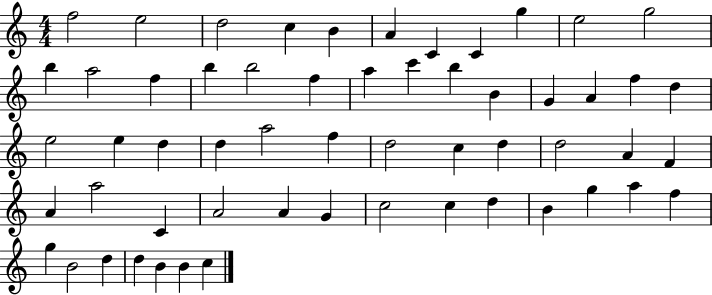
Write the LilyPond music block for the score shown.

{
  \clef treble
  \numericTimeSignature
  \time 4/4
  \key c \major
  f''2 e''2 | d''2 c''4 b'4 | a'4 c'4 c'4 g''4 | e''2 g''2 | \break b''4 a''2 f''4 | b''4 b''2 f''4 | a''4 c'''4 b''4 b'4 | g'4 a'4 f''4 d''4 | \break e''2 e''4 d''4 | d''4 a''2 f''4 | d''2 c''4 d''4 | d''2 a'4 f'4 | \break a'4 a''2 c'4 | a'2 a'4 g'4 | c''2 c''4 d''4 | b'4 g''4 a''4 f''4 | \break g''4 b'2 d''4 | d''4 b'4 b'4 c''4 | \bar "|."
}